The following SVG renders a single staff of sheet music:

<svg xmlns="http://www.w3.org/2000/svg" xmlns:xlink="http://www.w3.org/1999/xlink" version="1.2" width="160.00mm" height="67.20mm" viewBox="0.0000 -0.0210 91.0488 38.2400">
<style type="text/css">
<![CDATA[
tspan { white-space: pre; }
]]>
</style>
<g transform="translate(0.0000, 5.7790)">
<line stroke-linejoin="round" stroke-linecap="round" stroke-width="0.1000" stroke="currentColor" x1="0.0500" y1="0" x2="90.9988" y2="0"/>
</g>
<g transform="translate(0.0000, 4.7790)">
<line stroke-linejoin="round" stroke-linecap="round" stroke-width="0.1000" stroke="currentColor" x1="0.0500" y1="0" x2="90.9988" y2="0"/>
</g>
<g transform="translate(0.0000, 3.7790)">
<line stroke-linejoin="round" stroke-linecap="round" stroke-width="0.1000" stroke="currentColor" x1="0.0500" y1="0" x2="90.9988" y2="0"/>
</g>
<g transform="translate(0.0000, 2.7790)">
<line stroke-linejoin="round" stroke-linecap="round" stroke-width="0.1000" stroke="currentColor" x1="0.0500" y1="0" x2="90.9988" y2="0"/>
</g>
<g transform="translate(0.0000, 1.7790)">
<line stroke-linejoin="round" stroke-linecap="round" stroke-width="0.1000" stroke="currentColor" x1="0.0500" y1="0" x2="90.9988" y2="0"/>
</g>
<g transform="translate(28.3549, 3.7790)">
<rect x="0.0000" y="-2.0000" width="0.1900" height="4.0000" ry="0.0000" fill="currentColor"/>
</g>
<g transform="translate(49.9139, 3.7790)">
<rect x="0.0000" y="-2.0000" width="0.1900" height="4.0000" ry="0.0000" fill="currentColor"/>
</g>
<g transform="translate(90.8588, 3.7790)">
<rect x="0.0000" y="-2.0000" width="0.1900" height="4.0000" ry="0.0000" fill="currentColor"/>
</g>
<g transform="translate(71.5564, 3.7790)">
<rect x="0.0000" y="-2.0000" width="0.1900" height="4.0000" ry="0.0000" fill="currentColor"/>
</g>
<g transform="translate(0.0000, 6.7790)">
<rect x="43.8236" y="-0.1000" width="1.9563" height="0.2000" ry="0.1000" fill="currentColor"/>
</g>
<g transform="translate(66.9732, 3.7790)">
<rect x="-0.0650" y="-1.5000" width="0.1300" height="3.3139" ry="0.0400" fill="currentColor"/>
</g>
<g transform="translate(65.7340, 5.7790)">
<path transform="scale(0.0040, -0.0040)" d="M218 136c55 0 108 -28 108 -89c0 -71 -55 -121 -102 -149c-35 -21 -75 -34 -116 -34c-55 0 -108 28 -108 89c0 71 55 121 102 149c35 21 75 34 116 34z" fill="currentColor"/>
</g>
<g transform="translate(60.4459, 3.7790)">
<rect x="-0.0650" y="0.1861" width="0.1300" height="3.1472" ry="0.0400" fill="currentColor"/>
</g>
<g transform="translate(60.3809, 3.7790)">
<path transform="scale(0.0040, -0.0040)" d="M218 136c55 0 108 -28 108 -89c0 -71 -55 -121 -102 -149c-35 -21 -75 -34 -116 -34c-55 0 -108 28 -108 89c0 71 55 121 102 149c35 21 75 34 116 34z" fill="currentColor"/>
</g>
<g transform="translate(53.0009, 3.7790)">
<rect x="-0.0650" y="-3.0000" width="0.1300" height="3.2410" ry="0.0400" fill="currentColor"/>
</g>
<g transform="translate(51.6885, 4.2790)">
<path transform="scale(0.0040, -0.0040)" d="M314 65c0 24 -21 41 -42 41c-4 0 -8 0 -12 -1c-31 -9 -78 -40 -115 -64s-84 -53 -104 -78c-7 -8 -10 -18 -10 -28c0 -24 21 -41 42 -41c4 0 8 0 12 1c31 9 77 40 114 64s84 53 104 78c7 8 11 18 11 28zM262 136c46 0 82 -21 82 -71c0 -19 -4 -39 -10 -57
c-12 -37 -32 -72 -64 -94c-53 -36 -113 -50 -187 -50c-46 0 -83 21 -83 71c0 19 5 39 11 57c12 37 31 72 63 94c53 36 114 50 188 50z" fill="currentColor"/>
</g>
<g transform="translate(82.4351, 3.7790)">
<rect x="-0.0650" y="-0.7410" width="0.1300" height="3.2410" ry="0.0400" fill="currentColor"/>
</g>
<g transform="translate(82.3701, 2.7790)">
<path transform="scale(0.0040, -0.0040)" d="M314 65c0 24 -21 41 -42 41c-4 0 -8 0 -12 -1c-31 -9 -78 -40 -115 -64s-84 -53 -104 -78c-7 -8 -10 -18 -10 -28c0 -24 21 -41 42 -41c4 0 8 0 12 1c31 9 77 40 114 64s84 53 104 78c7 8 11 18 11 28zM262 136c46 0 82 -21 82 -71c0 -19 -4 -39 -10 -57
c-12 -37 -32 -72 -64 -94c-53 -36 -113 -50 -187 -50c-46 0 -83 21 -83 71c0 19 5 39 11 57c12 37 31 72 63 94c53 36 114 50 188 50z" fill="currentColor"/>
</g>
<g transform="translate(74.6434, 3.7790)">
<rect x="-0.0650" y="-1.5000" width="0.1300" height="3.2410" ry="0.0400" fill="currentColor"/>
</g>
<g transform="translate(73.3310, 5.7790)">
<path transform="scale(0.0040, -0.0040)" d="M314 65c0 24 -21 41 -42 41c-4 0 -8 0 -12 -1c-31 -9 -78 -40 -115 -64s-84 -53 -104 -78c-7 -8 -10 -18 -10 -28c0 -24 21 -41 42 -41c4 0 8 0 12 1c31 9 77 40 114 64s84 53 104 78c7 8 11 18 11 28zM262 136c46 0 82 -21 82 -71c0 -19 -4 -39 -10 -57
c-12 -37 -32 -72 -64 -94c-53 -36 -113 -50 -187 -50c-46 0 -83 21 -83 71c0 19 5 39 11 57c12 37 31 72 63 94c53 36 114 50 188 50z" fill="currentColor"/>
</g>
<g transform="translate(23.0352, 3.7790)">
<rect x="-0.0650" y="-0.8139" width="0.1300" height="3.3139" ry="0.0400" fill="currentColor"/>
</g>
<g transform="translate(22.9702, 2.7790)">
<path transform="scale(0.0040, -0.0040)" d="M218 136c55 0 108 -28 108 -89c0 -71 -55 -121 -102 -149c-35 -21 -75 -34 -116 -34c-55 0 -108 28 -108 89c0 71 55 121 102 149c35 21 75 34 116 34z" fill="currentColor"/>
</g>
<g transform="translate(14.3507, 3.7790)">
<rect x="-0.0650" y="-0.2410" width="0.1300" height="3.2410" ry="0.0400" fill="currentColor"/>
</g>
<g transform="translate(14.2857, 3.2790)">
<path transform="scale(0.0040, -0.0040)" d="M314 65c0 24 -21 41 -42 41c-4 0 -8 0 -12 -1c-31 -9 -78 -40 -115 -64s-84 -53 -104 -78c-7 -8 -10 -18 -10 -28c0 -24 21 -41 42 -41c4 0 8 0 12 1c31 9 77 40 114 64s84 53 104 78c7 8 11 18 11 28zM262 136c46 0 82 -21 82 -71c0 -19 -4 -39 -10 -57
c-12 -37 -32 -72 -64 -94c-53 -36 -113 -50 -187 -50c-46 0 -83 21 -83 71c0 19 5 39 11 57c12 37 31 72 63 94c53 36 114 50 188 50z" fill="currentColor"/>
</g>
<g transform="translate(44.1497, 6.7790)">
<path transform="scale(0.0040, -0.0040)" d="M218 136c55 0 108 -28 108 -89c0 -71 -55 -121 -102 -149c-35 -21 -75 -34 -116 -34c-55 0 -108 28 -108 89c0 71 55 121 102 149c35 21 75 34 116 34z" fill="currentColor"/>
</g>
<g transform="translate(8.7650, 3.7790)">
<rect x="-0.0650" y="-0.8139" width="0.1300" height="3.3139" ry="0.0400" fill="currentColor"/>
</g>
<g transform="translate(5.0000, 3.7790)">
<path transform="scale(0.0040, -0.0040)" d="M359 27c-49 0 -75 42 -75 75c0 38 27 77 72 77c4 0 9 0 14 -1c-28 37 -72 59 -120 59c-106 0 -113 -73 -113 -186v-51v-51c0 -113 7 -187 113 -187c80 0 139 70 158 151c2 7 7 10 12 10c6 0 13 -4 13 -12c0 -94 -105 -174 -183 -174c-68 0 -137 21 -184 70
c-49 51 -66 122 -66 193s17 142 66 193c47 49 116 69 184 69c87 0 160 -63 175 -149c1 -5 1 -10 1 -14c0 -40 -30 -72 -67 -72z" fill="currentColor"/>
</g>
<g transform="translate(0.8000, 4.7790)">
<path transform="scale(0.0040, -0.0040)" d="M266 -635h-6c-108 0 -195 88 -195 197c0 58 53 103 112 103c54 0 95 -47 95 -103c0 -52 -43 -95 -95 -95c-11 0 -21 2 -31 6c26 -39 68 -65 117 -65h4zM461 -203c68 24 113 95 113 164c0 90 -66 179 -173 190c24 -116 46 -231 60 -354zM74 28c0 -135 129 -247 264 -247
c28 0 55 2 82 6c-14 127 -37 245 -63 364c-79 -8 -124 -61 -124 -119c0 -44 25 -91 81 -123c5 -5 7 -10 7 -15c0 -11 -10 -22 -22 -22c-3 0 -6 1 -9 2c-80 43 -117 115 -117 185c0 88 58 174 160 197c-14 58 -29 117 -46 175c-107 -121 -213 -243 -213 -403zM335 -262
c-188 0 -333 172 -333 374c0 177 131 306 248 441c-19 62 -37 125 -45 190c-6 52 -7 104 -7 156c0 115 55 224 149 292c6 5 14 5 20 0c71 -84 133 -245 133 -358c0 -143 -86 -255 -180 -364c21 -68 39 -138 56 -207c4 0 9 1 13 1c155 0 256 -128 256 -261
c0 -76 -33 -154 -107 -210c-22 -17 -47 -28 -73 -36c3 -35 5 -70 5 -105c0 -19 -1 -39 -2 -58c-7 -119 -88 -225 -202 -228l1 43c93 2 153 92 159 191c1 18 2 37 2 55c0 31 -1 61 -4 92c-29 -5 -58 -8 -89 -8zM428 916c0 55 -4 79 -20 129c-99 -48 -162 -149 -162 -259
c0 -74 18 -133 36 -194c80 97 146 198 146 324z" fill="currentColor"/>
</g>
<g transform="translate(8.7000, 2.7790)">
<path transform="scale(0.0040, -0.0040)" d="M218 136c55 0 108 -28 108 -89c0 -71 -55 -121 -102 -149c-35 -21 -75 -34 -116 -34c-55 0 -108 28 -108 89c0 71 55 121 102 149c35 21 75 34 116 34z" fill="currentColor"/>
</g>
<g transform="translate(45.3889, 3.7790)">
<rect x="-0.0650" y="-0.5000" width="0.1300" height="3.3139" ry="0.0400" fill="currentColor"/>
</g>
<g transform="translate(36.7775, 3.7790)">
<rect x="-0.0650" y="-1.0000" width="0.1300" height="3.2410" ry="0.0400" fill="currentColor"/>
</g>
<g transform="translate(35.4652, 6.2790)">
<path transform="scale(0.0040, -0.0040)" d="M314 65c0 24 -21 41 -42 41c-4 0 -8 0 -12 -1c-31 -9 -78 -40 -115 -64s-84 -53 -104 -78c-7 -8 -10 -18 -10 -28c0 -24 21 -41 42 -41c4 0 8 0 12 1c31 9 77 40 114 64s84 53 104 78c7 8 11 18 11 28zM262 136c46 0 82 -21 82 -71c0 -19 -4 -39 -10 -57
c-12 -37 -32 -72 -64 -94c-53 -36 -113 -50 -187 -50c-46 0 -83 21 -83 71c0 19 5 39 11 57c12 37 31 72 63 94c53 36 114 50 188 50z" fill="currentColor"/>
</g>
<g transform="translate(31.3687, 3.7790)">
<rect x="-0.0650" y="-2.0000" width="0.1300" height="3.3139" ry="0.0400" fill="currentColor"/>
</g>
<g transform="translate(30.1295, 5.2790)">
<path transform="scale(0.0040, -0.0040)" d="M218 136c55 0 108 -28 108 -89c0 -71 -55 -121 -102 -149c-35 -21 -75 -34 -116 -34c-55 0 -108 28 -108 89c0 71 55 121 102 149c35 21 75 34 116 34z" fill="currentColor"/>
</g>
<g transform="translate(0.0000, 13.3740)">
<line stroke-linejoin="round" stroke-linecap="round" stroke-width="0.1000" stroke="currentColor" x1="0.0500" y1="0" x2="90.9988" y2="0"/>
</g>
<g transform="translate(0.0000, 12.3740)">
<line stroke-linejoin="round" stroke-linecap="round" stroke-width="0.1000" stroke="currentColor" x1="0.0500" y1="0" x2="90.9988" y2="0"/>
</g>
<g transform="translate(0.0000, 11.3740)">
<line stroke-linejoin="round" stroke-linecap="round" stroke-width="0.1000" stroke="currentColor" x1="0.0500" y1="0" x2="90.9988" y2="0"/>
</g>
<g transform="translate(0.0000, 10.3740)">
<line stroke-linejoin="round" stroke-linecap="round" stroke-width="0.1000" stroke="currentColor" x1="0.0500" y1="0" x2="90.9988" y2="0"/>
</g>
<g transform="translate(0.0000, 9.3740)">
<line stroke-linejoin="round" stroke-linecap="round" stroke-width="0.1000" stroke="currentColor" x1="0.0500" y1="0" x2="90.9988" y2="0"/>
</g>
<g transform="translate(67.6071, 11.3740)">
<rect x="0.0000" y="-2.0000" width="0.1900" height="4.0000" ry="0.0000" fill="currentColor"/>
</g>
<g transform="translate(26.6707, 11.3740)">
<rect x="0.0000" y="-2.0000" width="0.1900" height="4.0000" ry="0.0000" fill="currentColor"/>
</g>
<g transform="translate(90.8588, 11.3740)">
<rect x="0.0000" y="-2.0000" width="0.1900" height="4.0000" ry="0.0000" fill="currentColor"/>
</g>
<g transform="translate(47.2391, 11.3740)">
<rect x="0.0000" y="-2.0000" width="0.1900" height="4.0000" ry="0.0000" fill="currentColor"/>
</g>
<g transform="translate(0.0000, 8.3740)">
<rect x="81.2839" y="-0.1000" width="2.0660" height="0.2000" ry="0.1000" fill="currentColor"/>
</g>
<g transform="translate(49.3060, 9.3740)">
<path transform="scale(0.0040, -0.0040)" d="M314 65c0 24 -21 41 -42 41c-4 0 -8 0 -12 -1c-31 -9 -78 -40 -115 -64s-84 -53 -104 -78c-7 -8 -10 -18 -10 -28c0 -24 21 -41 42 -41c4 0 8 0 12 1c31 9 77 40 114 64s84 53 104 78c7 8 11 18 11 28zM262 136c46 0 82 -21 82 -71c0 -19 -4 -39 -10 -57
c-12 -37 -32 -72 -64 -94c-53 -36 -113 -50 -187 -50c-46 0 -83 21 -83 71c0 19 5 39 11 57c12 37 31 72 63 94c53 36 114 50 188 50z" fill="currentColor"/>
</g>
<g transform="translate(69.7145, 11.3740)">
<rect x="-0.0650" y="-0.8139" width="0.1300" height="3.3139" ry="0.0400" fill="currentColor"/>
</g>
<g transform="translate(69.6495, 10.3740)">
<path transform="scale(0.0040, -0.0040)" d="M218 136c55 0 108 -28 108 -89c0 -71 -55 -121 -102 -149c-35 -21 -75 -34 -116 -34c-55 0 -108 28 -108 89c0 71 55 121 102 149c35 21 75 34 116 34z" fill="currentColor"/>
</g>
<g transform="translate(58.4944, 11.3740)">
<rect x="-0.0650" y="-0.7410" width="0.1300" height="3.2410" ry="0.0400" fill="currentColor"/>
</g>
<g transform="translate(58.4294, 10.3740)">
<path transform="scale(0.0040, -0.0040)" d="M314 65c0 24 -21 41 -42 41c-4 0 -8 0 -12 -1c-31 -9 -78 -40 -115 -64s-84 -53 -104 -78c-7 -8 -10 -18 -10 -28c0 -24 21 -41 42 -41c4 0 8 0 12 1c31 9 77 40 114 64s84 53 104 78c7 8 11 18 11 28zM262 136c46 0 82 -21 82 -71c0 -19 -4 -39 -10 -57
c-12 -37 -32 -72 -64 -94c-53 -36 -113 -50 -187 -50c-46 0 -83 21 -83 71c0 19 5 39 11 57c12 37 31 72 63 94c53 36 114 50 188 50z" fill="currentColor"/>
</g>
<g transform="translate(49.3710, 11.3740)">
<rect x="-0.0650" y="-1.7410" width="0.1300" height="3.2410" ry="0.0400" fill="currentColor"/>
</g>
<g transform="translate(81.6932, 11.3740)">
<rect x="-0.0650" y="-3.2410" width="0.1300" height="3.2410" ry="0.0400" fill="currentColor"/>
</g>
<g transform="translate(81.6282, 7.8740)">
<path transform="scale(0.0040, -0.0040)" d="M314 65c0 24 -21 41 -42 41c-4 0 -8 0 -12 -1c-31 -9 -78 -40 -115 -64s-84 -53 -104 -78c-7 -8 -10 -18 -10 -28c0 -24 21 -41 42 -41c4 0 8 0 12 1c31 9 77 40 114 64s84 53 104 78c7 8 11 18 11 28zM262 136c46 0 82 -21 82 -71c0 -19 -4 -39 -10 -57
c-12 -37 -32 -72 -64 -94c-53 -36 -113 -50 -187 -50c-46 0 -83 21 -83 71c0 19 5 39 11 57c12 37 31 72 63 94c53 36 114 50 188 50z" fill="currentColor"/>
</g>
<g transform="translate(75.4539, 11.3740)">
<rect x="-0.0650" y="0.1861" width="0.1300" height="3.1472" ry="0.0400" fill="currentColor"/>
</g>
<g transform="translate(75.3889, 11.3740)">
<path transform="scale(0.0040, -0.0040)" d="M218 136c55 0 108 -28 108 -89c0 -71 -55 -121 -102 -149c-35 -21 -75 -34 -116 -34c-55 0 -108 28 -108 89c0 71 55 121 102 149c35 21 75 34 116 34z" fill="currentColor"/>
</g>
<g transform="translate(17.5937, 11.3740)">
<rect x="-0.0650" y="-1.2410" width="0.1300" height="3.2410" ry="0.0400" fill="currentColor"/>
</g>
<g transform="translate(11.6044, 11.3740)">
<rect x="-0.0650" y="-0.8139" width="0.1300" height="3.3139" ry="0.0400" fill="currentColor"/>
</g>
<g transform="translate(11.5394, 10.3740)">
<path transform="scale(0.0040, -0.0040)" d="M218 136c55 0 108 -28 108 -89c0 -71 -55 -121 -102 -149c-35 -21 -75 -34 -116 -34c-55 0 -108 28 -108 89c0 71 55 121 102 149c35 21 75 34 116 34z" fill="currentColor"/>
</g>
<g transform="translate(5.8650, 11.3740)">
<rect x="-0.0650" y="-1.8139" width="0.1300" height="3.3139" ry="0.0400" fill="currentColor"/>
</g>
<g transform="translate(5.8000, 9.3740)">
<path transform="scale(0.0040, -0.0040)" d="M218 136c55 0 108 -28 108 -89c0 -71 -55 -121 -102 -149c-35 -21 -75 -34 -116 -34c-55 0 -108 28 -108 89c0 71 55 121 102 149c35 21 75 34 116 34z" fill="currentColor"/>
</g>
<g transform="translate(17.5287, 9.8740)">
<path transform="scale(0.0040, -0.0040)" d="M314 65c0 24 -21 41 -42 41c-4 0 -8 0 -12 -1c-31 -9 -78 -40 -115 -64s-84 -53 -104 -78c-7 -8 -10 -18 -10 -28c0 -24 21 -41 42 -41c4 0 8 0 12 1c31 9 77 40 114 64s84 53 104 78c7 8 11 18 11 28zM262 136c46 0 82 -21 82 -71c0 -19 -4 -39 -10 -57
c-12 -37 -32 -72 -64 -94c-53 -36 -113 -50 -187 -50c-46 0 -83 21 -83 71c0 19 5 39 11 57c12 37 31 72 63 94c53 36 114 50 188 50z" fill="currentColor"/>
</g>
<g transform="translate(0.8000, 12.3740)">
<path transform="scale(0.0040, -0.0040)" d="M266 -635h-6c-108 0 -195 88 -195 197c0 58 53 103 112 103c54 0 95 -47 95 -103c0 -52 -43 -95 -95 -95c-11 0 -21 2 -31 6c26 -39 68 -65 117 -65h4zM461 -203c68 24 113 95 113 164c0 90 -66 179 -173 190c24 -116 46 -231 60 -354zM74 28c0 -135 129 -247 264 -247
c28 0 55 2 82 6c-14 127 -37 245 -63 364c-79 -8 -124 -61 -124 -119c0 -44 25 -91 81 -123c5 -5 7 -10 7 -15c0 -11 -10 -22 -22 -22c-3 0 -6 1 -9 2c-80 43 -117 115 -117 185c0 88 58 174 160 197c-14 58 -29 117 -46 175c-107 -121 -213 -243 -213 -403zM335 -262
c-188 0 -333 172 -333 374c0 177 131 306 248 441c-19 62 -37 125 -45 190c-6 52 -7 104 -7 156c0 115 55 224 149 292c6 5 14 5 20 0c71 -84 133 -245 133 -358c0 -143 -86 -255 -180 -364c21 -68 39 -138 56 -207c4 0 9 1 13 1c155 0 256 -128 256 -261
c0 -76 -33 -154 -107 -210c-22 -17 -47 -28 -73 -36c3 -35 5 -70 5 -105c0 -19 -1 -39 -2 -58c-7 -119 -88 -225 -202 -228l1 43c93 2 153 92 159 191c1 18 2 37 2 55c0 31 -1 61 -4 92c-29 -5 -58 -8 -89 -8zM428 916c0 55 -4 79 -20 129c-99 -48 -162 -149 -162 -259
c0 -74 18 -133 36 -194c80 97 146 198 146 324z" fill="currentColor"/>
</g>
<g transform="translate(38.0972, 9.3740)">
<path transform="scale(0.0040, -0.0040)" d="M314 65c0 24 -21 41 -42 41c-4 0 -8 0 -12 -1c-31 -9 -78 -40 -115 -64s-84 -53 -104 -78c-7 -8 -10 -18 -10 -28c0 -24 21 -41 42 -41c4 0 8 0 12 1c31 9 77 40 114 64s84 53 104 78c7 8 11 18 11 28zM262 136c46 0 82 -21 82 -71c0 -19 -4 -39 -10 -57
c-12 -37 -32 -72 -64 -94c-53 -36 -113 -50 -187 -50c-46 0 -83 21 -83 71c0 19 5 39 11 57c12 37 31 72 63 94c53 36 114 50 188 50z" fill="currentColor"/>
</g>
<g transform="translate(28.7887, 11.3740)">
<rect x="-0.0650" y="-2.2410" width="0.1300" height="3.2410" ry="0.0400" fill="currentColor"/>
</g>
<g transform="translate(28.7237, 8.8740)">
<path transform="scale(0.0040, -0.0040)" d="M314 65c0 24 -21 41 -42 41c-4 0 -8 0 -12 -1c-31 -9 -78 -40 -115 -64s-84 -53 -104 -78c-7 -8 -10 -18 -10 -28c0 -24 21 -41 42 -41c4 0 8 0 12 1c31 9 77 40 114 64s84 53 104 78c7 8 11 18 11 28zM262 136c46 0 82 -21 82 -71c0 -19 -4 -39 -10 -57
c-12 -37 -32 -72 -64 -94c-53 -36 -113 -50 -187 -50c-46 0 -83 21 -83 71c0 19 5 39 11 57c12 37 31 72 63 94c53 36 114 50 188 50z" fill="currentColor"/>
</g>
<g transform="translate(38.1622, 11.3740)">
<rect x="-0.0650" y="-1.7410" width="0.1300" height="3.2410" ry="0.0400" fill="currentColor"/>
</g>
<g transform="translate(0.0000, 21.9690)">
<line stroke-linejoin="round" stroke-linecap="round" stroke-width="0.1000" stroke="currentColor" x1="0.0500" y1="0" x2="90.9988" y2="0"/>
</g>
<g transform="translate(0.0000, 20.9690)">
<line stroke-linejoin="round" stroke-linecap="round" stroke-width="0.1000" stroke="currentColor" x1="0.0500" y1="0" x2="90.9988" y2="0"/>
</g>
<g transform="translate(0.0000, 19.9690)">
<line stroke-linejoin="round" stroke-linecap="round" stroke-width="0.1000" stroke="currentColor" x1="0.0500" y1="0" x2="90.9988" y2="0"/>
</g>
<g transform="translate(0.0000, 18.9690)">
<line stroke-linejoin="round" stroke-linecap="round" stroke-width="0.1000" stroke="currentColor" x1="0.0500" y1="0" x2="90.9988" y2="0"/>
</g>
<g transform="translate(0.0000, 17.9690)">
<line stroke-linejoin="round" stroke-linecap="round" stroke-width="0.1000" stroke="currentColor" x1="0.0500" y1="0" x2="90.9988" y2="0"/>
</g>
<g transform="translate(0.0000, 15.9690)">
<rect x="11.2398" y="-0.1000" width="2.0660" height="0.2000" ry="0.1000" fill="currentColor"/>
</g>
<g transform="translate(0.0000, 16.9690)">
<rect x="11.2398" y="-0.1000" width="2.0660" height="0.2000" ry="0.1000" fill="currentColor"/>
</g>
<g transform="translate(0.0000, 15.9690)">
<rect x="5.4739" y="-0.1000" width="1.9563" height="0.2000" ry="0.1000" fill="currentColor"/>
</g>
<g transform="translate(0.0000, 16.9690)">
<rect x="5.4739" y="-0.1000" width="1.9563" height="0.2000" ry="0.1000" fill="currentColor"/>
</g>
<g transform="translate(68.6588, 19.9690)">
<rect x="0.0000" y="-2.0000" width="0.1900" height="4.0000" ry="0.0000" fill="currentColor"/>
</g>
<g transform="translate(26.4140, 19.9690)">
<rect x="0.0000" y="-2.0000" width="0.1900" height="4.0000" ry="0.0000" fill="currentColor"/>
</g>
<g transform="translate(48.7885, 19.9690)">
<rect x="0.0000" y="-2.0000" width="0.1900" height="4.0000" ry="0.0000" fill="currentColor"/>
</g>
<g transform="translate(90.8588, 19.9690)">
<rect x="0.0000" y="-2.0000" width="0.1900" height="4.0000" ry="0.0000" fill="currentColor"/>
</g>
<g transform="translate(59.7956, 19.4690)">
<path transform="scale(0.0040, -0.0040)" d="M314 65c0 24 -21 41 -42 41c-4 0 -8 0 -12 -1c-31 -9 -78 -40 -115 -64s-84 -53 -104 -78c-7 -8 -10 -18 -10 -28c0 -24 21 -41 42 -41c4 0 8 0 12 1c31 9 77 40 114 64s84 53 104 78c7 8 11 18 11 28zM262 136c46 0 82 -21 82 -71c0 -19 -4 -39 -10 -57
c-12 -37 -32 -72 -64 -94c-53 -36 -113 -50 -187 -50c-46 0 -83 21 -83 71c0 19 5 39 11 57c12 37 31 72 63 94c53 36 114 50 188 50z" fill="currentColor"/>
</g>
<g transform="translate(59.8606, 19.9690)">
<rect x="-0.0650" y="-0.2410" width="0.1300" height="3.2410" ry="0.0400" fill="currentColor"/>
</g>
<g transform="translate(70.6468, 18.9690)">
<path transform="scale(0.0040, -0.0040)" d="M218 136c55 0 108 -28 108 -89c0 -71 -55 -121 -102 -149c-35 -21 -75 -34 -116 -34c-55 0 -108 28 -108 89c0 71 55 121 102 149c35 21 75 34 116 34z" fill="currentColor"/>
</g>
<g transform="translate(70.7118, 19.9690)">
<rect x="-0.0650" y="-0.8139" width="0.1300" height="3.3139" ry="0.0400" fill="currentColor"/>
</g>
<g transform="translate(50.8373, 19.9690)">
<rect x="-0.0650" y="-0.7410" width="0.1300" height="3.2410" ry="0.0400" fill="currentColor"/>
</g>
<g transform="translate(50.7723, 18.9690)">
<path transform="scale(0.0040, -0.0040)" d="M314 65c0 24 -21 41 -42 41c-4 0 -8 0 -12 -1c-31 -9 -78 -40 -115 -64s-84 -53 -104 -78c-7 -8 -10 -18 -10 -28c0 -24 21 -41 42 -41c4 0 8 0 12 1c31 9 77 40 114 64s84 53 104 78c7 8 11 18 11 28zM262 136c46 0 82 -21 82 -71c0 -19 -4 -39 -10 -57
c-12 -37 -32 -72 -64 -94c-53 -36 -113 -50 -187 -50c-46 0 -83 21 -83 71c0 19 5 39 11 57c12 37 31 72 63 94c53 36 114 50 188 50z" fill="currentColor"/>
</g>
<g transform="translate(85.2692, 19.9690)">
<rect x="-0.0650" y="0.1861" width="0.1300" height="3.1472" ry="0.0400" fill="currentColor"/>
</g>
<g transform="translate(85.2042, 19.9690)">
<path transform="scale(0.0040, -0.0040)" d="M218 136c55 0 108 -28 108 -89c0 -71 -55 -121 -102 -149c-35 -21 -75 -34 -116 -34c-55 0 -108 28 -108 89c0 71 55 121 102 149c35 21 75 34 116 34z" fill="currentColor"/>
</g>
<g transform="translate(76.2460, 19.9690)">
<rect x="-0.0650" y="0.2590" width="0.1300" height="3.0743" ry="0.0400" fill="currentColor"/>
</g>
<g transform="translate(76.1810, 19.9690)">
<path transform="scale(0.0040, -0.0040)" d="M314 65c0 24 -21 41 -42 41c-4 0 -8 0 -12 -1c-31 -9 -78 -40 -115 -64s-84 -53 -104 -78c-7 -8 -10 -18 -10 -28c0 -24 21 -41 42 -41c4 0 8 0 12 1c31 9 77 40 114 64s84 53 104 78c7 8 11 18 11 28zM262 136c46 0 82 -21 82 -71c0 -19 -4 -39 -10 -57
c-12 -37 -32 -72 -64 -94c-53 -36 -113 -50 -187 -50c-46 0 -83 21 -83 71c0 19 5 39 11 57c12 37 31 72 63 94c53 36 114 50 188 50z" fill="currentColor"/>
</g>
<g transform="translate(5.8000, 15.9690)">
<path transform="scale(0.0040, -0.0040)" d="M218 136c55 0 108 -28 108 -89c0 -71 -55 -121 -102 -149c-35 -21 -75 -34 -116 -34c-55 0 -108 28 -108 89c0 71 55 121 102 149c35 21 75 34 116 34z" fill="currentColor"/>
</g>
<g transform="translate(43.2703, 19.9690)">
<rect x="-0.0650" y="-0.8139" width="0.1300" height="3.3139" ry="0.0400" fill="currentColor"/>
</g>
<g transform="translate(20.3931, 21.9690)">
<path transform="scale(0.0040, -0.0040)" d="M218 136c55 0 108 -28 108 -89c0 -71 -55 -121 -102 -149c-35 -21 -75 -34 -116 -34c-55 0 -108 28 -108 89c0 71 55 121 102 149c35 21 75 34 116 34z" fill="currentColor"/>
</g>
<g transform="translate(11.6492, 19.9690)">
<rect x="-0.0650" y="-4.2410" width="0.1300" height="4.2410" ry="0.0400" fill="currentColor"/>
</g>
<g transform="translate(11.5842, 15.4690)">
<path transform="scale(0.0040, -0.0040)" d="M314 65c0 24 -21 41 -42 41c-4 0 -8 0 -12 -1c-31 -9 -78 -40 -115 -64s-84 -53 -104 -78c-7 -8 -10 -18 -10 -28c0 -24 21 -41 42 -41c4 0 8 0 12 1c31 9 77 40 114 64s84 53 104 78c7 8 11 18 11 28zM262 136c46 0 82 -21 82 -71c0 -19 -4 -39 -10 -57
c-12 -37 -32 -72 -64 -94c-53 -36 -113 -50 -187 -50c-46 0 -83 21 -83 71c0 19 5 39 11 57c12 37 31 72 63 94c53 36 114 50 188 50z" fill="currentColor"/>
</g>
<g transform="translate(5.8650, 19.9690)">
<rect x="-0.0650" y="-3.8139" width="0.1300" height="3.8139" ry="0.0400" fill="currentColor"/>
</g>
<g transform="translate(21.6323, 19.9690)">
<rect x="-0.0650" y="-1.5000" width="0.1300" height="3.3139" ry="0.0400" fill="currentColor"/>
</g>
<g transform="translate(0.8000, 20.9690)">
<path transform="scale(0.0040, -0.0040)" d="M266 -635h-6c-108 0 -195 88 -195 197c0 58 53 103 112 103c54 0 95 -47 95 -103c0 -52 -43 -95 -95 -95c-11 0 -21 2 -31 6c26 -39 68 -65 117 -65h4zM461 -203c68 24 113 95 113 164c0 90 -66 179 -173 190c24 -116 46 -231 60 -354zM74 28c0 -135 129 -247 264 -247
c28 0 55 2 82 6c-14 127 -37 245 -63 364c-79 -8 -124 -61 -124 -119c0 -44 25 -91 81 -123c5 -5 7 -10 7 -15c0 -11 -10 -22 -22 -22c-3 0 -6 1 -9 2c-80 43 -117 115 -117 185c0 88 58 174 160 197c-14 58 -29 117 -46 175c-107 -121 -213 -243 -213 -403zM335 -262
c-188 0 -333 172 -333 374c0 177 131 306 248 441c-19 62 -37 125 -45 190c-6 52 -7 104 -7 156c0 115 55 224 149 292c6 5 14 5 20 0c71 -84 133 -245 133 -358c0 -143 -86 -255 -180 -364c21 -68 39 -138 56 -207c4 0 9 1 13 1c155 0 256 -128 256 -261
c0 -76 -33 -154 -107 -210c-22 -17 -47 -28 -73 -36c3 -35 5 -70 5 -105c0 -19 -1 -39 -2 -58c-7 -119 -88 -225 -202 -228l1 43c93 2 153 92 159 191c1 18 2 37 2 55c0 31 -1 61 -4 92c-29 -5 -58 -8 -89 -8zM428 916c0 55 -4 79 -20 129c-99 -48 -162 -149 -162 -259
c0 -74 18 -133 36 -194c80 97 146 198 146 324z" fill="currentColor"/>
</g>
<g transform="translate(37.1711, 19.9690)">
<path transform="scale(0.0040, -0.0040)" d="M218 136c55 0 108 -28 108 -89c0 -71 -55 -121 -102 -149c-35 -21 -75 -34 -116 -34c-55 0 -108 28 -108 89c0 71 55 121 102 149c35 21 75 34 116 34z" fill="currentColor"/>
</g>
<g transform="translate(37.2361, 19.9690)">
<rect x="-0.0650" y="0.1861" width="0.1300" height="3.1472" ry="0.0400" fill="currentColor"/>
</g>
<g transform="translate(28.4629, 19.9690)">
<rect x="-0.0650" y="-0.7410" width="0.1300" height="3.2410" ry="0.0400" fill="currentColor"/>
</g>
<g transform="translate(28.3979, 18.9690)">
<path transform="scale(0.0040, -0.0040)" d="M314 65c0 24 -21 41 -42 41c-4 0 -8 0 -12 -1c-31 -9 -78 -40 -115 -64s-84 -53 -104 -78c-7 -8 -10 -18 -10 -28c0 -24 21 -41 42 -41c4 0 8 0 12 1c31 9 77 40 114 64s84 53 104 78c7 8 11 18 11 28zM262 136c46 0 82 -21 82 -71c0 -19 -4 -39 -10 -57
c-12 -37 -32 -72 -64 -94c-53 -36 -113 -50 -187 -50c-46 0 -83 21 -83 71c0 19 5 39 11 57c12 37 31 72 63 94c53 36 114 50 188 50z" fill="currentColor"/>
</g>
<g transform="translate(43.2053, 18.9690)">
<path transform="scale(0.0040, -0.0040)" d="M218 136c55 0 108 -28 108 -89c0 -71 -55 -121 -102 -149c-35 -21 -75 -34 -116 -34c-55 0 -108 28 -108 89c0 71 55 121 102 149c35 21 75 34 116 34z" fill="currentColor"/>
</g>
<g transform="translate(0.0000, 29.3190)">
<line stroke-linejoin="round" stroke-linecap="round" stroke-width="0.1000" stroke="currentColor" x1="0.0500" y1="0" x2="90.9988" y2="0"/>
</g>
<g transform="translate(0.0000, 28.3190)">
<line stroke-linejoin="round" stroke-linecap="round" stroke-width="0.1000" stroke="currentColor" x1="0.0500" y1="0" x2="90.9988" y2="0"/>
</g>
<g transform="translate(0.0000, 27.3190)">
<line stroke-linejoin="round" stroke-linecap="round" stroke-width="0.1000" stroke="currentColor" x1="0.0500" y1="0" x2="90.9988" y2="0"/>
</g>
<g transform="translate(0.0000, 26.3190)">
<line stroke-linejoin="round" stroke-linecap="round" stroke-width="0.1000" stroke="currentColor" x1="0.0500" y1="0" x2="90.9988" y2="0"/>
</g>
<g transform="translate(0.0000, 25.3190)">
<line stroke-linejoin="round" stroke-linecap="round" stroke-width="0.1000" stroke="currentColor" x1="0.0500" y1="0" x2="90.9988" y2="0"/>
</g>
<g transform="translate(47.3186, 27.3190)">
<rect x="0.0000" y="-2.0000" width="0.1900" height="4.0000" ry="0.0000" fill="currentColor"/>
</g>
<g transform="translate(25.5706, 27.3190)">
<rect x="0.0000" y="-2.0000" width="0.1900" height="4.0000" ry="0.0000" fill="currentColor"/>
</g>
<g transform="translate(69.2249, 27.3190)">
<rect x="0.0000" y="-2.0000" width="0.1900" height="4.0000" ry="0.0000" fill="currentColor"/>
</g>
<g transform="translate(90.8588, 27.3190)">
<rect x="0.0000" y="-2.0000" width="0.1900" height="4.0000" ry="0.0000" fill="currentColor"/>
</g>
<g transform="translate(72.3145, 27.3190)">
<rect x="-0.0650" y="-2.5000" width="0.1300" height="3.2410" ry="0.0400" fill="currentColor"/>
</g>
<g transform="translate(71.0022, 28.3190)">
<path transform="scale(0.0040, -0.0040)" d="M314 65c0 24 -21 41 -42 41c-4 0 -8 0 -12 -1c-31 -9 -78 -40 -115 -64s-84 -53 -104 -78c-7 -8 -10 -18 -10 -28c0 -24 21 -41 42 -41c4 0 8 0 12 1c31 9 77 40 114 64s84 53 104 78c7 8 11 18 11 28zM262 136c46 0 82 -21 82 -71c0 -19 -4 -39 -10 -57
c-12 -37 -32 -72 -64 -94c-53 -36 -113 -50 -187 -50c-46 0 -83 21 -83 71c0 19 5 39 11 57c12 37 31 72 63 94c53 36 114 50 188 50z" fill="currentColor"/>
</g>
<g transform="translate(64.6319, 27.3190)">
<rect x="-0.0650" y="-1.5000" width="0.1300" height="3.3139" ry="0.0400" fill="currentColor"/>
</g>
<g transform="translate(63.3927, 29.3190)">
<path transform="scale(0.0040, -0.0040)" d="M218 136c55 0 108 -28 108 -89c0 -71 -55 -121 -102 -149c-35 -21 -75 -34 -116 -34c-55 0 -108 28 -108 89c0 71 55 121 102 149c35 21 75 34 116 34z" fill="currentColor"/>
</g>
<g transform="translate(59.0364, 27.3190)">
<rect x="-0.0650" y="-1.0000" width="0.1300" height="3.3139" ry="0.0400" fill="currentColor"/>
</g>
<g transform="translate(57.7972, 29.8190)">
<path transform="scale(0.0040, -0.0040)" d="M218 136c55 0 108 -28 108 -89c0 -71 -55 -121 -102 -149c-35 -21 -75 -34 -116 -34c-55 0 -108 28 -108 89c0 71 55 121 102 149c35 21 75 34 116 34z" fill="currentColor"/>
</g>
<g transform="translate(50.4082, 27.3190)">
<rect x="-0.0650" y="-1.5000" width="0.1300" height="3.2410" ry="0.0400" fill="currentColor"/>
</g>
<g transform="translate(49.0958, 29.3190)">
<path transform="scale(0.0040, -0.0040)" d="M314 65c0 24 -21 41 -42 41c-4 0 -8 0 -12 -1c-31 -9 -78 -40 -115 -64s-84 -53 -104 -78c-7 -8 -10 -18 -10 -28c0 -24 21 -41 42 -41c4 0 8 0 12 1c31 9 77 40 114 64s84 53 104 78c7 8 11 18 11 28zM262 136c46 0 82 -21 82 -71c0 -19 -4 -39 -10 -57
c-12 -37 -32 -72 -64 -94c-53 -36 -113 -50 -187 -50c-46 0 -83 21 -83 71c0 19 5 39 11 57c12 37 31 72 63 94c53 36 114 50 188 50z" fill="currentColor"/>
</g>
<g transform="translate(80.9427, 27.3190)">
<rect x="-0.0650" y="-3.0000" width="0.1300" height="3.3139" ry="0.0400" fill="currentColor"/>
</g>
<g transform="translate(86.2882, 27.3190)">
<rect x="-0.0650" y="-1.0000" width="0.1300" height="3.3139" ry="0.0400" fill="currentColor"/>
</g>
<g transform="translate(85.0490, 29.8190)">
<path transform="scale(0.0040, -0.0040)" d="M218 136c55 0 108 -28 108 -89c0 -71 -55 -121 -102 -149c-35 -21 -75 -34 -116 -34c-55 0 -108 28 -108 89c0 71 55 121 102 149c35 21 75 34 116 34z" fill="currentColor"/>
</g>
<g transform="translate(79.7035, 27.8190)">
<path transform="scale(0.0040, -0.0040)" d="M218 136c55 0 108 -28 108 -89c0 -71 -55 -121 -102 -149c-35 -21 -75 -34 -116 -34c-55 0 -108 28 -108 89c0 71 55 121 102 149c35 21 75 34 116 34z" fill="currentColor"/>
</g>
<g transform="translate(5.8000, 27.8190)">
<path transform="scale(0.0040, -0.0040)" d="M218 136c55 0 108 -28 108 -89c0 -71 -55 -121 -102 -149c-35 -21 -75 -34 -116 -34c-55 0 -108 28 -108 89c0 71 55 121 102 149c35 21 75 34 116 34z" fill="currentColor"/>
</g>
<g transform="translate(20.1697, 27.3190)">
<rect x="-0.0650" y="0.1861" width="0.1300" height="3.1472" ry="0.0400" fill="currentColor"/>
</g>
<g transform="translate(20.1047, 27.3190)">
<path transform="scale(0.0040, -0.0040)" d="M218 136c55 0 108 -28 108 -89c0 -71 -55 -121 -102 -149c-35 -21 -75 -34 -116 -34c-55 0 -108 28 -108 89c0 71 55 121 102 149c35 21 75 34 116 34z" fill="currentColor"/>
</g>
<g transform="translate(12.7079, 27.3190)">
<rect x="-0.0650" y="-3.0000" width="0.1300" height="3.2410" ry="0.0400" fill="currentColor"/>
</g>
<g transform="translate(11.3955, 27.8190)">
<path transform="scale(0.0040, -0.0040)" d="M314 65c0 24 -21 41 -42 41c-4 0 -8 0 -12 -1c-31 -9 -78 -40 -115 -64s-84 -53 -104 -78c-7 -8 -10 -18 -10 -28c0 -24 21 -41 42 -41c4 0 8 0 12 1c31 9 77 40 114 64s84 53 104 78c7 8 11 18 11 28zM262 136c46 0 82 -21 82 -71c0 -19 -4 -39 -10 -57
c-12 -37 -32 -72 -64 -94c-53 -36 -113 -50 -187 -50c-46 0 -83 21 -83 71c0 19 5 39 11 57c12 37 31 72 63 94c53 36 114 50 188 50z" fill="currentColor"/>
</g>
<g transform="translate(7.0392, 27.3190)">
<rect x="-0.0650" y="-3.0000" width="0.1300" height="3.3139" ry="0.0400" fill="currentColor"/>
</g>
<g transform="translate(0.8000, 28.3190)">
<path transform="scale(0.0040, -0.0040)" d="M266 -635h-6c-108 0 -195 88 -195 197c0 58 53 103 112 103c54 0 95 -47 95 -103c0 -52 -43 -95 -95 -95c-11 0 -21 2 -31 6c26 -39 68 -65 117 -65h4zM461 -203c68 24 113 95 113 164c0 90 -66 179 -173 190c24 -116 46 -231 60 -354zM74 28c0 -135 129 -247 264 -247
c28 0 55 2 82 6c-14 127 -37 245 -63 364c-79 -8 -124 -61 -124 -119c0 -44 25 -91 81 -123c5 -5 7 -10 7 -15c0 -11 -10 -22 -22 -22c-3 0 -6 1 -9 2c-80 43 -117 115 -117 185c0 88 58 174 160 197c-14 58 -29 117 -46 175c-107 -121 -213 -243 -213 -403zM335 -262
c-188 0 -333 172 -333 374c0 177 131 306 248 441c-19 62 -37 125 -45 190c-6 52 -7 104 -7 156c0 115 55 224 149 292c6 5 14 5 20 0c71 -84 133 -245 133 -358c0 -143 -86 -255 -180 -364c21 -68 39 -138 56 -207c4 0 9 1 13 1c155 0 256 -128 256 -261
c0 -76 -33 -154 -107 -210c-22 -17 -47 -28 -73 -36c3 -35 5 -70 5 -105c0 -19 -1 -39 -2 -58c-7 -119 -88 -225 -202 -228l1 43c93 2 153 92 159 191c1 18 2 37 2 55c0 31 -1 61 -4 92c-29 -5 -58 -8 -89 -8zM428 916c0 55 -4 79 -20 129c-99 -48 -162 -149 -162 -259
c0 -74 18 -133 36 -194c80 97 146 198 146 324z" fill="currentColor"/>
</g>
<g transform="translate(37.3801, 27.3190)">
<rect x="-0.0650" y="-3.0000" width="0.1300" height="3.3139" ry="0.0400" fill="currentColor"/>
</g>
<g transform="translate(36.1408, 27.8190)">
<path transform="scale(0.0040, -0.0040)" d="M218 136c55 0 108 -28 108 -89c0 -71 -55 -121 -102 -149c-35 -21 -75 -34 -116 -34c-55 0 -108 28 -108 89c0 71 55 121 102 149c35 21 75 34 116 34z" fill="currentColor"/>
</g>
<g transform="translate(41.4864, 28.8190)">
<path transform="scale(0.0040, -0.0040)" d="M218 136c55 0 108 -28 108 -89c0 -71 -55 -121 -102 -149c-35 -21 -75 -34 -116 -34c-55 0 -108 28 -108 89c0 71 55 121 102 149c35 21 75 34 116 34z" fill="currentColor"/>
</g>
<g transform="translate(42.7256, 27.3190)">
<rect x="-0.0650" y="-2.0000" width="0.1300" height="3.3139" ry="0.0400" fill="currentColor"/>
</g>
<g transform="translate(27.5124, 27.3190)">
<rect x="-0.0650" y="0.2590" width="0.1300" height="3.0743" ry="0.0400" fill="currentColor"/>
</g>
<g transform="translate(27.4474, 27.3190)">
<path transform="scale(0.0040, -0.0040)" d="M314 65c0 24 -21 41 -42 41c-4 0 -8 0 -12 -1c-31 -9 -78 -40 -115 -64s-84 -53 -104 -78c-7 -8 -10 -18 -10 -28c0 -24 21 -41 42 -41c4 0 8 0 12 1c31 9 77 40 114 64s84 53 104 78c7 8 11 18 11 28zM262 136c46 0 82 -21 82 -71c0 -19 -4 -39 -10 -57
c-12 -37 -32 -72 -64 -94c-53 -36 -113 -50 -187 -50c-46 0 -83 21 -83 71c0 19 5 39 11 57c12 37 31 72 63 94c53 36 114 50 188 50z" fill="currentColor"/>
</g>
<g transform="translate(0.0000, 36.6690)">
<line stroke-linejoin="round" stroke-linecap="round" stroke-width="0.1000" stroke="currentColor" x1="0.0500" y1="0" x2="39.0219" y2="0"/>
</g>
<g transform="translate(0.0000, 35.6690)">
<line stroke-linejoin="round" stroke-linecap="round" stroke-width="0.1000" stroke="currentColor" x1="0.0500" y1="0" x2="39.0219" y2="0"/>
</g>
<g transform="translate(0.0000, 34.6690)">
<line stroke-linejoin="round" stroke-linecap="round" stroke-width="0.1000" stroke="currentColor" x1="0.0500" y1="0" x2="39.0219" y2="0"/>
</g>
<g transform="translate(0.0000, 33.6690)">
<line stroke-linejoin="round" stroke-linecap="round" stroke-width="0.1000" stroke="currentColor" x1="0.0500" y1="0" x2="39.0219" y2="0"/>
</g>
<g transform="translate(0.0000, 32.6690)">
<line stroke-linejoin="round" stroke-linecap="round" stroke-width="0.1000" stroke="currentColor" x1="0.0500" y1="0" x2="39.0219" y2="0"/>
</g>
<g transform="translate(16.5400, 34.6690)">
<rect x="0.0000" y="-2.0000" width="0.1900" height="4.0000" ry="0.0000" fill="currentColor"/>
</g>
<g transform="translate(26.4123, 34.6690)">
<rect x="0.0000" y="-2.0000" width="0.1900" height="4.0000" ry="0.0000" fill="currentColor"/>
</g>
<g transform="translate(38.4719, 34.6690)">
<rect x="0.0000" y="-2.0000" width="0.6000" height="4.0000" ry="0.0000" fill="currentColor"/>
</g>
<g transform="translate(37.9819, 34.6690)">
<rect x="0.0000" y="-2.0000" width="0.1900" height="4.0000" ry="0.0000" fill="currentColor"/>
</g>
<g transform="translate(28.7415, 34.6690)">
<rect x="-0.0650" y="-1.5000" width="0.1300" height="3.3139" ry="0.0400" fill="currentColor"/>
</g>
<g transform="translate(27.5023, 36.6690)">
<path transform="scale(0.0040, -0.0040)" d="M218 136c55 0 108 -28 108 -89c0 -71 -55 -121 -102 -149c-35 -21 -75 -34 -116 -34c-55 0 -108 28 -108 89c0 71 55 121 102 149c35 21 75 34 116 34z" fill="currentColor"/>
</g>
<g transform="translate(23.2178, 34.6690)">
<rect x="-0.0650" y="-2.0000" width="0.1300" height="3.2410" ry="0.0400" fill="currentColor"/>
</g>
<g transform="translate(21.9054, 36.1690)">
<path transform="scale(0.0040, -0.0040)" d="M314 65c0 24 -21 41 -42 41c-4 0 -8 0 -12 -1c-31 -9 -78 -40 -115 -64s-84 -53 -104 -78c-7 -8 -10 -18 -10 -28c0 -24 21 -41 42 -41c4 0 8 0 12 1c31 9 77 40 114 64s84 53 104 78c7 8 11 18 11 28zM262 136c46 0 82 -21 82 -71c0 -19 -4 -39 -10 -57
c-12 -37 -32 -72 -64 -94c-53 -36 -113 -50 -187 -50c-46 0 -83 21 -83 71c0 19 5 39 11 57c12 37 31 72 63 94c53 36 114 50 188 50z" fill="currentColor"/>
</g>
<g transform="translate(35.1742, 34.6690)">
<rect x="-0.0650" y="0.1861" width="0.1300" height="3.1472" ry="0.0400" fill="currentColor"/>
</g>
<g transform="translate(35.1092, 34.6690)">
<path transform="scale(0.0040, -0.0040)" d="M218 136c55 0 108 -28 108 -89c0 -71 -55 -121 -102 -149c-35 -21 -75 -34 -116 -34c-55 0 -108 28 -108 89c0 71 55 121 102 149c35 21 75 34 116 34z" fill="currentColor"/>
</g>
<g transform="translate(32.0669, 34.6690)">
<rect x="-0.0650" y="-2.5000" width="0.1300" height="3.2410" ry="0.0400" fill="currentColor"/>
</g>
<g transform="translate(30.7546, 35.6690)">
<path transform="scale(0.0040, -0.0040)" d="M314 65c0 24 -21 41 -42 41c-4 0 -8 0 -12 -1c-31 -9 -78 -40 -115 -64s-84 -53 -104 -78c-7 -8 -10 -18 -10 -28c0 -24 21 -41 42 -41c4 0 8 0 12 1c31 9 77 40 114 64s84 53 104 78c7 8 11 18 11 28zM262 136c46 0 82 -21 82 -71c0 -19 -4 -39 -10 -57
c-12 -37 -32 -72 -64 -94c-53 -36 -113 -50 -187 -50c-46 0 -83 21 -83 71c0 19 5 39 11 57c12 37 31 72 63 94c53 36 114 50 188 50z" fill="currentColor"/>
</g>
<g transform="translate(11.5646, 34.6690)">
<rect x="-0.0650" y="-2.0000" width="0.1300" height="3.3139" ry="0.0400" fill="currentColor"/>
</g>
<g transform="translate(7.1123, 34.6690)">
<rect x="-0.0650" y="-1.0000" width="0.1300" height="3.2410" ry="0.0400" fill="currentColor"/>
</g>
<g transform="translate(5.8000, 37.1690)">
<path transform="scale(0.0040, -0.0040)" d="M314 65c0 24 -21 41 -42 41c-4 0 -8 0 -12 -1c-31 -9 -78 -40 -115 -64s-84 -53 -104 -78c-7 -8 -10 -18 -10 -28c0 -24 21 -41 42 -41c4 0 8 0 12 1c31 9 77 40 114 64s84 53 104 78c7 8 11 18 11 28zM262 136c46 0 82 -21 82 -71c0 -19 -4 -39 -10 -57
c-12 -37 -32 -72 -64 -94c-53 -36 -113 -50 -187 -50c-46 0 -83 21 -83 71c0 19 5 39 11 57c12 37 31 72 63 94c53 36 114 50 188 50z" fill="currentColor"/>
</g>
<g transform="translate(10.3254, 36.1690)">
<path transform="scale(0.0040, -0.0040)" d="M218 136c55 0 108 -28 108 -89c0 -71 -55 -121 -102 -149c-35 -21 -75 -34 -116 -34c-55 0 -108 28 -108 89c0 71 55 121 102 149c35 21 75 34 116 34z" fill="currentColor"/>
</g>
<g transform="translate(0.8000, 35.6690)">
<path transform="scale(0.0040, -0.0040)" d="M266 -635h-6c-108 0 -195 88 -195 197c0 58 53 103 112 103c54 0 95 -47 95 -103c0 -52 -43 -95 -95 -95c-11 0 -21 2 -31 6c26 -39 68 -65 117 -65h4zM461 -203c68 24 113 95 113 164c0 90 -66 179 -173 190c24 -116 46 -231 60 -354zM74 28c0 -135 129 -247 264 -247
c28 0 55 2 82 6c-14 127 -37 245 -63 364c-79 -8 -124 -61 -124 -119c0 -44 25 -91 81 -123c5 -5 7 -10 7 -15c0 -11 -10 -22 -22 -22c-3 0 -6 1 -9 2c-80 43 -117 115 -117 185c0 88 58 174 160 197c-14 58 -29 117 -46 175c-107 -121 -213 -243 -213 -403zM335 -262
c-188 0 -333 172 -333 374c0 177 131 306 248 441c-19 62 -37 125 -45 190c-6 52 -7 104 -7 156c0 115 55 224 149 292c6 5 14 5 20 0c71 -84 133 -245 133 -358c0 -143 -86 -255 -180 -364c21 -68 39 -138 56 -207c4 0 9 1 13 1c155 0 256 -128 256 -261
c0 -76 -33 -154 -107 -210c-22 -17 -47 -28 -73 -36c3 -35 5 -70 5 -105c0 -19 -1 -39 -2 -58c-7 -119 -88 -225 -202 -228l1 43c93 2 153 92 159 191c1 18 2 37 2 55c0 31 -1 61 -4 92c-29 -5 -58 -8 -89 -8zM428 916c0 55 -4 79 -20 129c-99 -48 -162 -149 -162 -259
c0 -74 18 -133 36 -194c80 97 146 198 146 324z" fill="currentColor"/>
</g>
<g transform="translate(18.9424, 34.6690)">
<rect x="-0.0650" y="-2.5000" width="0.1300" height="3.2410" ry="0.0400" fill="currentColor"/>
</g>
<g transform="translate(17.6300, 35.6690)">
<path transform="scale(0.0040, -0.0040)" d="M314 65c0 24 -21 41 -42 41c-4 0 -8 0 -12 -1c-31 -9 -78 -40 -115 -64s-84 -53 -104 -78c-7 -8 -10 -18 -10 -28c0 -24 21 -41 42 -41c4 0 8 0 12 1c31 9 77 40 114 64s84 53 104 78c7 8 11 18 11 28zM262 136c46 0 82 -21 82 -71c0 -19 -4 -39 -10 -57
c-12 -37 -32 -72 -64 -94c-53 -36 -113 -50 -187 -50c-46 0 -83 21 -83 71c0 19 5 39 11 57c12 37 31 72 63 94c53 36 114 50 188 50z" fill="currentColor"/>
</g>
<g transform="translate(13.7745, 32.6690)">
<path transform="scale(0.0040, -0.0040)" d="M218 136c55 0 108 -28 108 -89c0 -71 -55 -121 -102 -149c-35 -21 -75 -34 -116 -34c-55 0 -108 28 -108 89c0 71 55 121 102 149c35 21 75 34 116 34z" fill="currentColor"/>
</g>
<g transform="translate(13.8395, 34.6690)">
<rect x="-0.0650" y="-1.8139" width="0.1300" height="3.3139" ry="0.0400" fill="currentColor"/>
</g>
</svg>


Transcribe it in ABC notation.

X:1
T:
M:C
L:1/8
K:C
d2 c4 d2 | F2 D4 C2 | A4 B2 E2 | E4 d4 |
f2 d2 e4 | g4 f4 | f4 d4 | d2 B2 b4 |
c'2 d'4 E2 | d4 B2 d2 | d4 c4 | d2 B4 B2 |
A2 A4 B2 | B4 A2 F2 | E4 D2 E2 | G4 A2 D2 |
D4 F2 f2 | G4 F4 | E2 G4 B2 |]